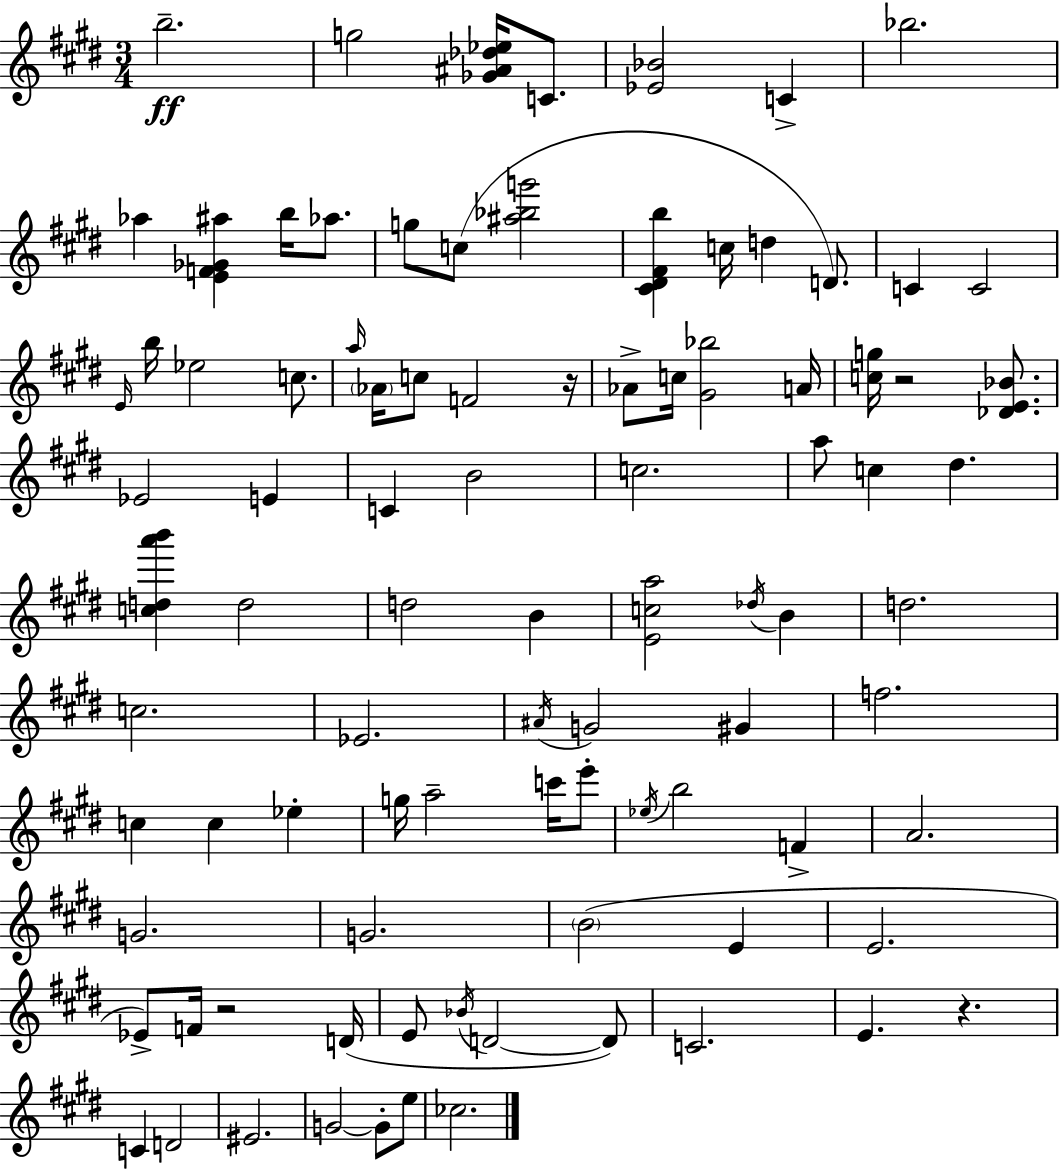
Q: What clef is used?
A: treble